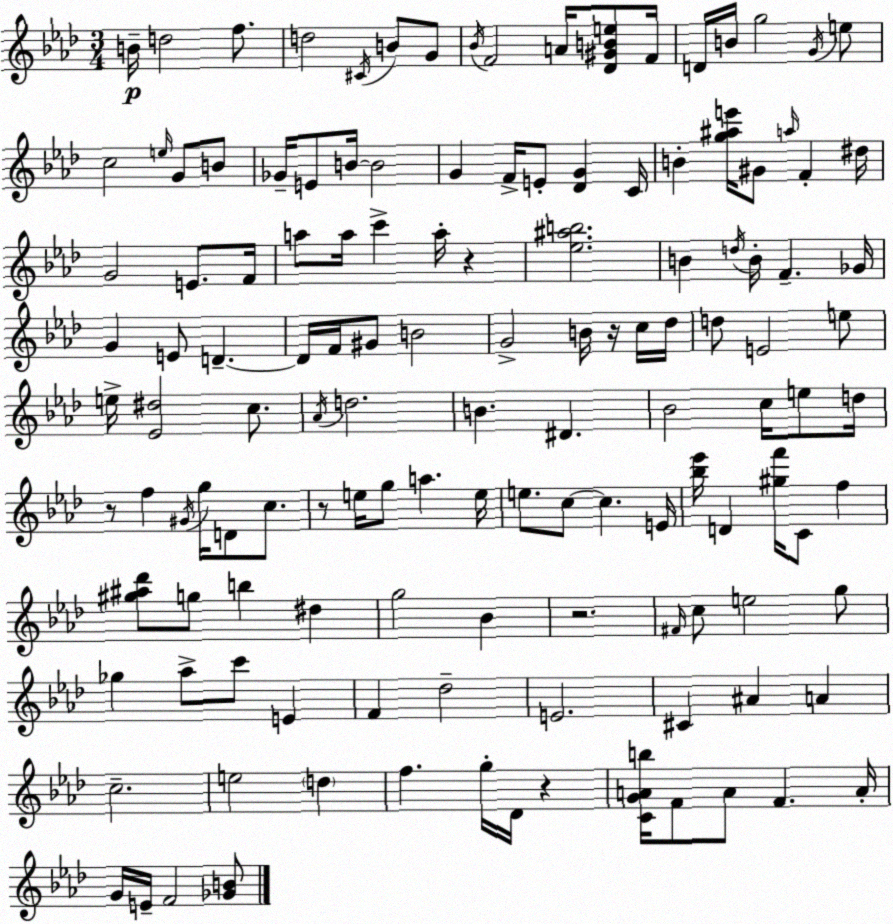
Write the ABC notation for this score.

X:1
T:
M:3/4
L:1/8
K:Ab
!p!!tenuto!=B/2 =d4 f3/2 | =d4 {/^C/2} =B G | {/B/2} F4 =A/2 [D^G=B=e] F/2 | =D/2 =B/2 g4 {/G/2} =e |
c4 {=e/2} G =B | !tenuto!_G/2 =E =B/2- =B4 | G2 !accent!F/2 .=E [DG]2 C/2 | .=B2 [g^a=e']/2 ^G {=a/2} .F2 ^d/2 |
G4 =E3/2 F/2 | =a =a/2 !accent!c'2 .=a/2 z2 | [e^a=b]6 | =B2 {/=d/2} .=B/2 !tenuto!F3 _G/2 |
G2 =E !tenuto!=D3- | =D/2 F/2 ^G =B4 | !accent!G4 =B/2 z/2 c/2 d/2 | =d =E4 =e |
!accent!=e/2 [_E^d]4 c3/2 | {/A/2} =d6 | =B3 ^D3 | B4 c/2 =e =d/2 |
z f2 {/^G/2} =g/2 =D c3/2 | z =e/2 g =a3 =e/2 | =e3/2 c- c3 =E/2 | [be']/2 =D2 [^gf']/2 C f2 |
[^g^ad'] =g =b2 ^d2 | g4 B2 | z6 | {^F/2} c =e4 g |
_g2 !accent!a c' =E2 | F2 !tenuto!d4 | =E6 | ^C2 ^A2 =A2 |
!tenuto!c6 | =e4 =d2 | f3 .g/2 D/2 z2 | [CG=A=b]/2 F =A F3 .=A/2 |
G/2 !tenuto!=E/2 F4 [_G=B] |]